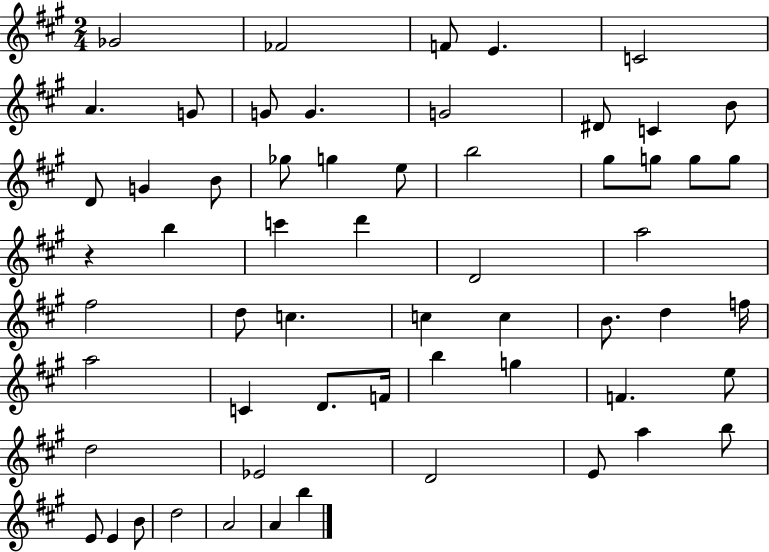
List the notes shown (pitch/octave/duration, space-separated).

Gb4/h Fb4/h F4/e E4/q. C4/h A4/q. G4/e G4/e G4/q. G4/h D#4/e C4/q B4/e D4/e G4/q B4/e Gb5/e G5/q E5/e B5/h G#5/e G5/e G5/e G5/e R/q B5/q C6/q D6/q D4/h A5/h F#5/h D5/e C5/q. C5/q C5/q B4/e. D5/q F5/s A5/h C4/q D4/e. F4/s B5/q G5/q F4/q. E5/e D5/h Eb4/h D4/h E4/e A5/q B5/e E4/e E4/q B4/e D5/h A4/h A4/q B5/q